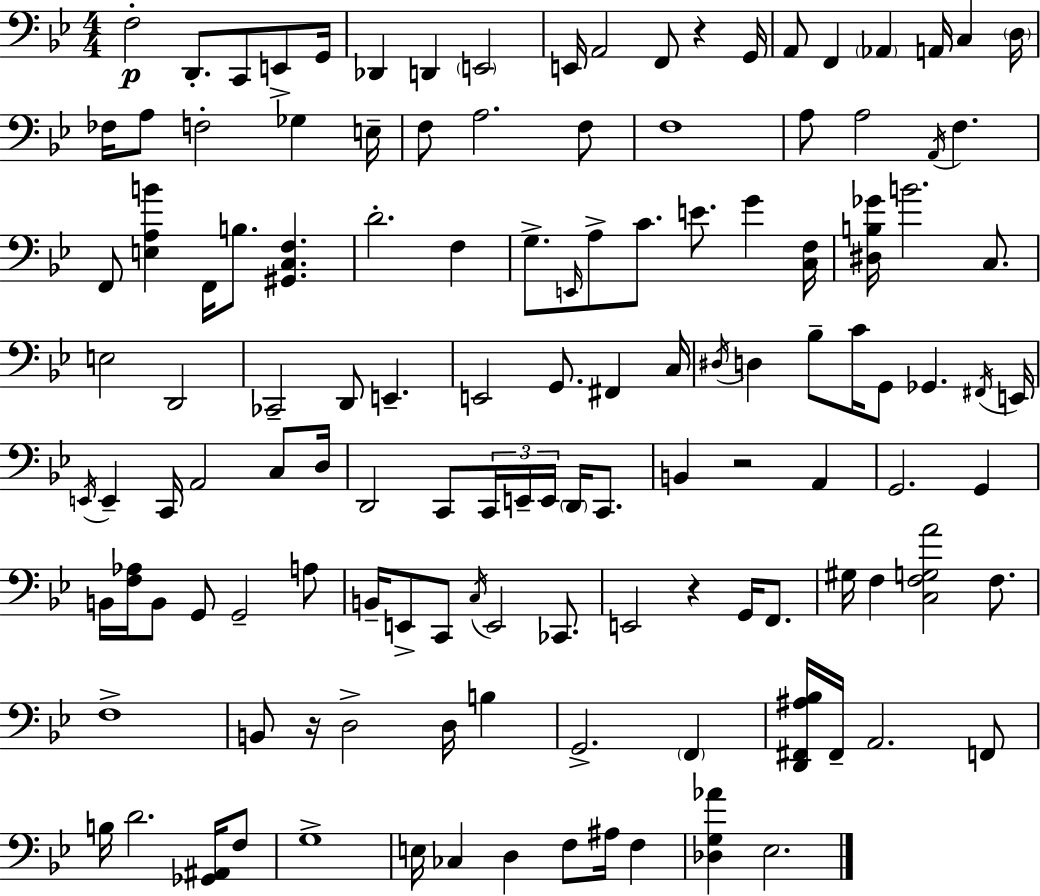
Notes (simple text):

F3/h D2/e. C2/e E2/e G2/s Db2/q D2/q E2/h E2/s A2/h F2/e R/q G2/s A2/e F2/q Ab2/q A2/s C3/q D3/s Fb3/s A3/e F3/h Gb3/q E3/s F3/e A3/h. F3/e F3/w A3/e A3/h {A2/s} F3/q. F2/e [E3,A3,B4]/q F2/s B3/e. [G#2,C3,F3]/q. D4/h. F3/q G3/e. {E2/s} A3/e C4/e. E4/e. G4/q [C3,F3]/s [D#3,B3,Gb4]/s B4/h. C3/e. E3/h D2/h Cb2/h D2/e E2/q. E2/h G2/e. F#2/q C3/s {D#3/s} D3/q Bb3/e C4/s G2/e Gb2/q. {F#2/s} E2/s {E2/s} E2/q C2/s A2/h C3/e D3/s D2/h C2/e 3(C2/s E2/s E2/s) D2/s C2/e. B2/q R/h A2/q G2/h. G2/q B2/s [F3,Ab3]/s B2/e G2/e G2/h A3/e B2/s E2/e C2/e {C3/s} E2/h Cb2/e. E2/h R/q G2/s F2/e. G#3/s F3/q [C3,F3,G3,A4]/h F3/e. F3/w B2/e R/s D3/h D3/s B3/q G2/h. F2/q [D2,F#2,A#3,Bb3]/s F#2/s A2/h. F2/e B3/s D4/h. [Gb2,A#2]/s F3/e G3/w E3/s Cb3/q D3/q F3/e A#3/s F3/q [Db3,G3,Ab4]/q Eb3/h.